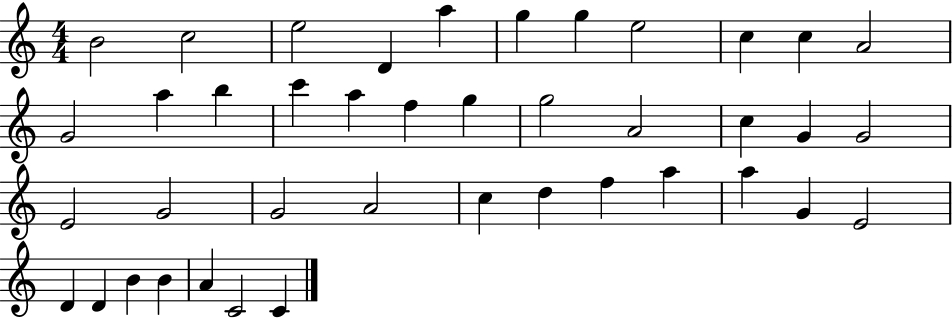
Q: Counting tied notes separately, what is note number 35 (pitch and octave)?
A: D4